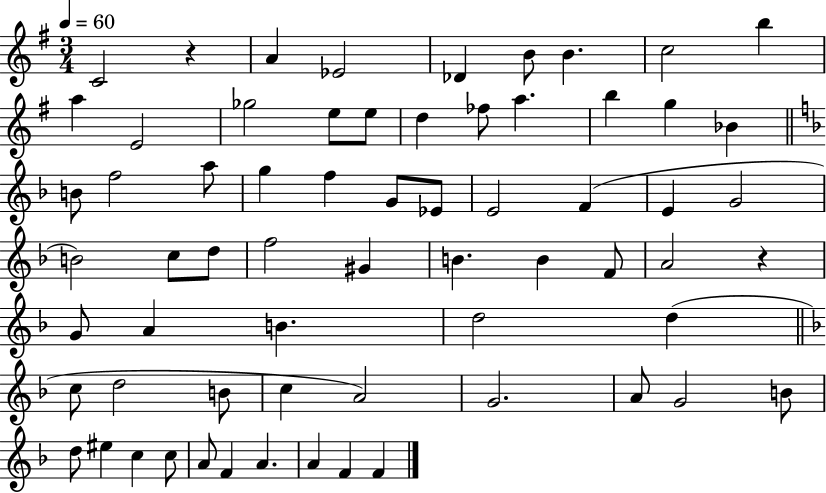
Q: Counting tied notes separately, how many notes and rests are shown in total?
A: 65